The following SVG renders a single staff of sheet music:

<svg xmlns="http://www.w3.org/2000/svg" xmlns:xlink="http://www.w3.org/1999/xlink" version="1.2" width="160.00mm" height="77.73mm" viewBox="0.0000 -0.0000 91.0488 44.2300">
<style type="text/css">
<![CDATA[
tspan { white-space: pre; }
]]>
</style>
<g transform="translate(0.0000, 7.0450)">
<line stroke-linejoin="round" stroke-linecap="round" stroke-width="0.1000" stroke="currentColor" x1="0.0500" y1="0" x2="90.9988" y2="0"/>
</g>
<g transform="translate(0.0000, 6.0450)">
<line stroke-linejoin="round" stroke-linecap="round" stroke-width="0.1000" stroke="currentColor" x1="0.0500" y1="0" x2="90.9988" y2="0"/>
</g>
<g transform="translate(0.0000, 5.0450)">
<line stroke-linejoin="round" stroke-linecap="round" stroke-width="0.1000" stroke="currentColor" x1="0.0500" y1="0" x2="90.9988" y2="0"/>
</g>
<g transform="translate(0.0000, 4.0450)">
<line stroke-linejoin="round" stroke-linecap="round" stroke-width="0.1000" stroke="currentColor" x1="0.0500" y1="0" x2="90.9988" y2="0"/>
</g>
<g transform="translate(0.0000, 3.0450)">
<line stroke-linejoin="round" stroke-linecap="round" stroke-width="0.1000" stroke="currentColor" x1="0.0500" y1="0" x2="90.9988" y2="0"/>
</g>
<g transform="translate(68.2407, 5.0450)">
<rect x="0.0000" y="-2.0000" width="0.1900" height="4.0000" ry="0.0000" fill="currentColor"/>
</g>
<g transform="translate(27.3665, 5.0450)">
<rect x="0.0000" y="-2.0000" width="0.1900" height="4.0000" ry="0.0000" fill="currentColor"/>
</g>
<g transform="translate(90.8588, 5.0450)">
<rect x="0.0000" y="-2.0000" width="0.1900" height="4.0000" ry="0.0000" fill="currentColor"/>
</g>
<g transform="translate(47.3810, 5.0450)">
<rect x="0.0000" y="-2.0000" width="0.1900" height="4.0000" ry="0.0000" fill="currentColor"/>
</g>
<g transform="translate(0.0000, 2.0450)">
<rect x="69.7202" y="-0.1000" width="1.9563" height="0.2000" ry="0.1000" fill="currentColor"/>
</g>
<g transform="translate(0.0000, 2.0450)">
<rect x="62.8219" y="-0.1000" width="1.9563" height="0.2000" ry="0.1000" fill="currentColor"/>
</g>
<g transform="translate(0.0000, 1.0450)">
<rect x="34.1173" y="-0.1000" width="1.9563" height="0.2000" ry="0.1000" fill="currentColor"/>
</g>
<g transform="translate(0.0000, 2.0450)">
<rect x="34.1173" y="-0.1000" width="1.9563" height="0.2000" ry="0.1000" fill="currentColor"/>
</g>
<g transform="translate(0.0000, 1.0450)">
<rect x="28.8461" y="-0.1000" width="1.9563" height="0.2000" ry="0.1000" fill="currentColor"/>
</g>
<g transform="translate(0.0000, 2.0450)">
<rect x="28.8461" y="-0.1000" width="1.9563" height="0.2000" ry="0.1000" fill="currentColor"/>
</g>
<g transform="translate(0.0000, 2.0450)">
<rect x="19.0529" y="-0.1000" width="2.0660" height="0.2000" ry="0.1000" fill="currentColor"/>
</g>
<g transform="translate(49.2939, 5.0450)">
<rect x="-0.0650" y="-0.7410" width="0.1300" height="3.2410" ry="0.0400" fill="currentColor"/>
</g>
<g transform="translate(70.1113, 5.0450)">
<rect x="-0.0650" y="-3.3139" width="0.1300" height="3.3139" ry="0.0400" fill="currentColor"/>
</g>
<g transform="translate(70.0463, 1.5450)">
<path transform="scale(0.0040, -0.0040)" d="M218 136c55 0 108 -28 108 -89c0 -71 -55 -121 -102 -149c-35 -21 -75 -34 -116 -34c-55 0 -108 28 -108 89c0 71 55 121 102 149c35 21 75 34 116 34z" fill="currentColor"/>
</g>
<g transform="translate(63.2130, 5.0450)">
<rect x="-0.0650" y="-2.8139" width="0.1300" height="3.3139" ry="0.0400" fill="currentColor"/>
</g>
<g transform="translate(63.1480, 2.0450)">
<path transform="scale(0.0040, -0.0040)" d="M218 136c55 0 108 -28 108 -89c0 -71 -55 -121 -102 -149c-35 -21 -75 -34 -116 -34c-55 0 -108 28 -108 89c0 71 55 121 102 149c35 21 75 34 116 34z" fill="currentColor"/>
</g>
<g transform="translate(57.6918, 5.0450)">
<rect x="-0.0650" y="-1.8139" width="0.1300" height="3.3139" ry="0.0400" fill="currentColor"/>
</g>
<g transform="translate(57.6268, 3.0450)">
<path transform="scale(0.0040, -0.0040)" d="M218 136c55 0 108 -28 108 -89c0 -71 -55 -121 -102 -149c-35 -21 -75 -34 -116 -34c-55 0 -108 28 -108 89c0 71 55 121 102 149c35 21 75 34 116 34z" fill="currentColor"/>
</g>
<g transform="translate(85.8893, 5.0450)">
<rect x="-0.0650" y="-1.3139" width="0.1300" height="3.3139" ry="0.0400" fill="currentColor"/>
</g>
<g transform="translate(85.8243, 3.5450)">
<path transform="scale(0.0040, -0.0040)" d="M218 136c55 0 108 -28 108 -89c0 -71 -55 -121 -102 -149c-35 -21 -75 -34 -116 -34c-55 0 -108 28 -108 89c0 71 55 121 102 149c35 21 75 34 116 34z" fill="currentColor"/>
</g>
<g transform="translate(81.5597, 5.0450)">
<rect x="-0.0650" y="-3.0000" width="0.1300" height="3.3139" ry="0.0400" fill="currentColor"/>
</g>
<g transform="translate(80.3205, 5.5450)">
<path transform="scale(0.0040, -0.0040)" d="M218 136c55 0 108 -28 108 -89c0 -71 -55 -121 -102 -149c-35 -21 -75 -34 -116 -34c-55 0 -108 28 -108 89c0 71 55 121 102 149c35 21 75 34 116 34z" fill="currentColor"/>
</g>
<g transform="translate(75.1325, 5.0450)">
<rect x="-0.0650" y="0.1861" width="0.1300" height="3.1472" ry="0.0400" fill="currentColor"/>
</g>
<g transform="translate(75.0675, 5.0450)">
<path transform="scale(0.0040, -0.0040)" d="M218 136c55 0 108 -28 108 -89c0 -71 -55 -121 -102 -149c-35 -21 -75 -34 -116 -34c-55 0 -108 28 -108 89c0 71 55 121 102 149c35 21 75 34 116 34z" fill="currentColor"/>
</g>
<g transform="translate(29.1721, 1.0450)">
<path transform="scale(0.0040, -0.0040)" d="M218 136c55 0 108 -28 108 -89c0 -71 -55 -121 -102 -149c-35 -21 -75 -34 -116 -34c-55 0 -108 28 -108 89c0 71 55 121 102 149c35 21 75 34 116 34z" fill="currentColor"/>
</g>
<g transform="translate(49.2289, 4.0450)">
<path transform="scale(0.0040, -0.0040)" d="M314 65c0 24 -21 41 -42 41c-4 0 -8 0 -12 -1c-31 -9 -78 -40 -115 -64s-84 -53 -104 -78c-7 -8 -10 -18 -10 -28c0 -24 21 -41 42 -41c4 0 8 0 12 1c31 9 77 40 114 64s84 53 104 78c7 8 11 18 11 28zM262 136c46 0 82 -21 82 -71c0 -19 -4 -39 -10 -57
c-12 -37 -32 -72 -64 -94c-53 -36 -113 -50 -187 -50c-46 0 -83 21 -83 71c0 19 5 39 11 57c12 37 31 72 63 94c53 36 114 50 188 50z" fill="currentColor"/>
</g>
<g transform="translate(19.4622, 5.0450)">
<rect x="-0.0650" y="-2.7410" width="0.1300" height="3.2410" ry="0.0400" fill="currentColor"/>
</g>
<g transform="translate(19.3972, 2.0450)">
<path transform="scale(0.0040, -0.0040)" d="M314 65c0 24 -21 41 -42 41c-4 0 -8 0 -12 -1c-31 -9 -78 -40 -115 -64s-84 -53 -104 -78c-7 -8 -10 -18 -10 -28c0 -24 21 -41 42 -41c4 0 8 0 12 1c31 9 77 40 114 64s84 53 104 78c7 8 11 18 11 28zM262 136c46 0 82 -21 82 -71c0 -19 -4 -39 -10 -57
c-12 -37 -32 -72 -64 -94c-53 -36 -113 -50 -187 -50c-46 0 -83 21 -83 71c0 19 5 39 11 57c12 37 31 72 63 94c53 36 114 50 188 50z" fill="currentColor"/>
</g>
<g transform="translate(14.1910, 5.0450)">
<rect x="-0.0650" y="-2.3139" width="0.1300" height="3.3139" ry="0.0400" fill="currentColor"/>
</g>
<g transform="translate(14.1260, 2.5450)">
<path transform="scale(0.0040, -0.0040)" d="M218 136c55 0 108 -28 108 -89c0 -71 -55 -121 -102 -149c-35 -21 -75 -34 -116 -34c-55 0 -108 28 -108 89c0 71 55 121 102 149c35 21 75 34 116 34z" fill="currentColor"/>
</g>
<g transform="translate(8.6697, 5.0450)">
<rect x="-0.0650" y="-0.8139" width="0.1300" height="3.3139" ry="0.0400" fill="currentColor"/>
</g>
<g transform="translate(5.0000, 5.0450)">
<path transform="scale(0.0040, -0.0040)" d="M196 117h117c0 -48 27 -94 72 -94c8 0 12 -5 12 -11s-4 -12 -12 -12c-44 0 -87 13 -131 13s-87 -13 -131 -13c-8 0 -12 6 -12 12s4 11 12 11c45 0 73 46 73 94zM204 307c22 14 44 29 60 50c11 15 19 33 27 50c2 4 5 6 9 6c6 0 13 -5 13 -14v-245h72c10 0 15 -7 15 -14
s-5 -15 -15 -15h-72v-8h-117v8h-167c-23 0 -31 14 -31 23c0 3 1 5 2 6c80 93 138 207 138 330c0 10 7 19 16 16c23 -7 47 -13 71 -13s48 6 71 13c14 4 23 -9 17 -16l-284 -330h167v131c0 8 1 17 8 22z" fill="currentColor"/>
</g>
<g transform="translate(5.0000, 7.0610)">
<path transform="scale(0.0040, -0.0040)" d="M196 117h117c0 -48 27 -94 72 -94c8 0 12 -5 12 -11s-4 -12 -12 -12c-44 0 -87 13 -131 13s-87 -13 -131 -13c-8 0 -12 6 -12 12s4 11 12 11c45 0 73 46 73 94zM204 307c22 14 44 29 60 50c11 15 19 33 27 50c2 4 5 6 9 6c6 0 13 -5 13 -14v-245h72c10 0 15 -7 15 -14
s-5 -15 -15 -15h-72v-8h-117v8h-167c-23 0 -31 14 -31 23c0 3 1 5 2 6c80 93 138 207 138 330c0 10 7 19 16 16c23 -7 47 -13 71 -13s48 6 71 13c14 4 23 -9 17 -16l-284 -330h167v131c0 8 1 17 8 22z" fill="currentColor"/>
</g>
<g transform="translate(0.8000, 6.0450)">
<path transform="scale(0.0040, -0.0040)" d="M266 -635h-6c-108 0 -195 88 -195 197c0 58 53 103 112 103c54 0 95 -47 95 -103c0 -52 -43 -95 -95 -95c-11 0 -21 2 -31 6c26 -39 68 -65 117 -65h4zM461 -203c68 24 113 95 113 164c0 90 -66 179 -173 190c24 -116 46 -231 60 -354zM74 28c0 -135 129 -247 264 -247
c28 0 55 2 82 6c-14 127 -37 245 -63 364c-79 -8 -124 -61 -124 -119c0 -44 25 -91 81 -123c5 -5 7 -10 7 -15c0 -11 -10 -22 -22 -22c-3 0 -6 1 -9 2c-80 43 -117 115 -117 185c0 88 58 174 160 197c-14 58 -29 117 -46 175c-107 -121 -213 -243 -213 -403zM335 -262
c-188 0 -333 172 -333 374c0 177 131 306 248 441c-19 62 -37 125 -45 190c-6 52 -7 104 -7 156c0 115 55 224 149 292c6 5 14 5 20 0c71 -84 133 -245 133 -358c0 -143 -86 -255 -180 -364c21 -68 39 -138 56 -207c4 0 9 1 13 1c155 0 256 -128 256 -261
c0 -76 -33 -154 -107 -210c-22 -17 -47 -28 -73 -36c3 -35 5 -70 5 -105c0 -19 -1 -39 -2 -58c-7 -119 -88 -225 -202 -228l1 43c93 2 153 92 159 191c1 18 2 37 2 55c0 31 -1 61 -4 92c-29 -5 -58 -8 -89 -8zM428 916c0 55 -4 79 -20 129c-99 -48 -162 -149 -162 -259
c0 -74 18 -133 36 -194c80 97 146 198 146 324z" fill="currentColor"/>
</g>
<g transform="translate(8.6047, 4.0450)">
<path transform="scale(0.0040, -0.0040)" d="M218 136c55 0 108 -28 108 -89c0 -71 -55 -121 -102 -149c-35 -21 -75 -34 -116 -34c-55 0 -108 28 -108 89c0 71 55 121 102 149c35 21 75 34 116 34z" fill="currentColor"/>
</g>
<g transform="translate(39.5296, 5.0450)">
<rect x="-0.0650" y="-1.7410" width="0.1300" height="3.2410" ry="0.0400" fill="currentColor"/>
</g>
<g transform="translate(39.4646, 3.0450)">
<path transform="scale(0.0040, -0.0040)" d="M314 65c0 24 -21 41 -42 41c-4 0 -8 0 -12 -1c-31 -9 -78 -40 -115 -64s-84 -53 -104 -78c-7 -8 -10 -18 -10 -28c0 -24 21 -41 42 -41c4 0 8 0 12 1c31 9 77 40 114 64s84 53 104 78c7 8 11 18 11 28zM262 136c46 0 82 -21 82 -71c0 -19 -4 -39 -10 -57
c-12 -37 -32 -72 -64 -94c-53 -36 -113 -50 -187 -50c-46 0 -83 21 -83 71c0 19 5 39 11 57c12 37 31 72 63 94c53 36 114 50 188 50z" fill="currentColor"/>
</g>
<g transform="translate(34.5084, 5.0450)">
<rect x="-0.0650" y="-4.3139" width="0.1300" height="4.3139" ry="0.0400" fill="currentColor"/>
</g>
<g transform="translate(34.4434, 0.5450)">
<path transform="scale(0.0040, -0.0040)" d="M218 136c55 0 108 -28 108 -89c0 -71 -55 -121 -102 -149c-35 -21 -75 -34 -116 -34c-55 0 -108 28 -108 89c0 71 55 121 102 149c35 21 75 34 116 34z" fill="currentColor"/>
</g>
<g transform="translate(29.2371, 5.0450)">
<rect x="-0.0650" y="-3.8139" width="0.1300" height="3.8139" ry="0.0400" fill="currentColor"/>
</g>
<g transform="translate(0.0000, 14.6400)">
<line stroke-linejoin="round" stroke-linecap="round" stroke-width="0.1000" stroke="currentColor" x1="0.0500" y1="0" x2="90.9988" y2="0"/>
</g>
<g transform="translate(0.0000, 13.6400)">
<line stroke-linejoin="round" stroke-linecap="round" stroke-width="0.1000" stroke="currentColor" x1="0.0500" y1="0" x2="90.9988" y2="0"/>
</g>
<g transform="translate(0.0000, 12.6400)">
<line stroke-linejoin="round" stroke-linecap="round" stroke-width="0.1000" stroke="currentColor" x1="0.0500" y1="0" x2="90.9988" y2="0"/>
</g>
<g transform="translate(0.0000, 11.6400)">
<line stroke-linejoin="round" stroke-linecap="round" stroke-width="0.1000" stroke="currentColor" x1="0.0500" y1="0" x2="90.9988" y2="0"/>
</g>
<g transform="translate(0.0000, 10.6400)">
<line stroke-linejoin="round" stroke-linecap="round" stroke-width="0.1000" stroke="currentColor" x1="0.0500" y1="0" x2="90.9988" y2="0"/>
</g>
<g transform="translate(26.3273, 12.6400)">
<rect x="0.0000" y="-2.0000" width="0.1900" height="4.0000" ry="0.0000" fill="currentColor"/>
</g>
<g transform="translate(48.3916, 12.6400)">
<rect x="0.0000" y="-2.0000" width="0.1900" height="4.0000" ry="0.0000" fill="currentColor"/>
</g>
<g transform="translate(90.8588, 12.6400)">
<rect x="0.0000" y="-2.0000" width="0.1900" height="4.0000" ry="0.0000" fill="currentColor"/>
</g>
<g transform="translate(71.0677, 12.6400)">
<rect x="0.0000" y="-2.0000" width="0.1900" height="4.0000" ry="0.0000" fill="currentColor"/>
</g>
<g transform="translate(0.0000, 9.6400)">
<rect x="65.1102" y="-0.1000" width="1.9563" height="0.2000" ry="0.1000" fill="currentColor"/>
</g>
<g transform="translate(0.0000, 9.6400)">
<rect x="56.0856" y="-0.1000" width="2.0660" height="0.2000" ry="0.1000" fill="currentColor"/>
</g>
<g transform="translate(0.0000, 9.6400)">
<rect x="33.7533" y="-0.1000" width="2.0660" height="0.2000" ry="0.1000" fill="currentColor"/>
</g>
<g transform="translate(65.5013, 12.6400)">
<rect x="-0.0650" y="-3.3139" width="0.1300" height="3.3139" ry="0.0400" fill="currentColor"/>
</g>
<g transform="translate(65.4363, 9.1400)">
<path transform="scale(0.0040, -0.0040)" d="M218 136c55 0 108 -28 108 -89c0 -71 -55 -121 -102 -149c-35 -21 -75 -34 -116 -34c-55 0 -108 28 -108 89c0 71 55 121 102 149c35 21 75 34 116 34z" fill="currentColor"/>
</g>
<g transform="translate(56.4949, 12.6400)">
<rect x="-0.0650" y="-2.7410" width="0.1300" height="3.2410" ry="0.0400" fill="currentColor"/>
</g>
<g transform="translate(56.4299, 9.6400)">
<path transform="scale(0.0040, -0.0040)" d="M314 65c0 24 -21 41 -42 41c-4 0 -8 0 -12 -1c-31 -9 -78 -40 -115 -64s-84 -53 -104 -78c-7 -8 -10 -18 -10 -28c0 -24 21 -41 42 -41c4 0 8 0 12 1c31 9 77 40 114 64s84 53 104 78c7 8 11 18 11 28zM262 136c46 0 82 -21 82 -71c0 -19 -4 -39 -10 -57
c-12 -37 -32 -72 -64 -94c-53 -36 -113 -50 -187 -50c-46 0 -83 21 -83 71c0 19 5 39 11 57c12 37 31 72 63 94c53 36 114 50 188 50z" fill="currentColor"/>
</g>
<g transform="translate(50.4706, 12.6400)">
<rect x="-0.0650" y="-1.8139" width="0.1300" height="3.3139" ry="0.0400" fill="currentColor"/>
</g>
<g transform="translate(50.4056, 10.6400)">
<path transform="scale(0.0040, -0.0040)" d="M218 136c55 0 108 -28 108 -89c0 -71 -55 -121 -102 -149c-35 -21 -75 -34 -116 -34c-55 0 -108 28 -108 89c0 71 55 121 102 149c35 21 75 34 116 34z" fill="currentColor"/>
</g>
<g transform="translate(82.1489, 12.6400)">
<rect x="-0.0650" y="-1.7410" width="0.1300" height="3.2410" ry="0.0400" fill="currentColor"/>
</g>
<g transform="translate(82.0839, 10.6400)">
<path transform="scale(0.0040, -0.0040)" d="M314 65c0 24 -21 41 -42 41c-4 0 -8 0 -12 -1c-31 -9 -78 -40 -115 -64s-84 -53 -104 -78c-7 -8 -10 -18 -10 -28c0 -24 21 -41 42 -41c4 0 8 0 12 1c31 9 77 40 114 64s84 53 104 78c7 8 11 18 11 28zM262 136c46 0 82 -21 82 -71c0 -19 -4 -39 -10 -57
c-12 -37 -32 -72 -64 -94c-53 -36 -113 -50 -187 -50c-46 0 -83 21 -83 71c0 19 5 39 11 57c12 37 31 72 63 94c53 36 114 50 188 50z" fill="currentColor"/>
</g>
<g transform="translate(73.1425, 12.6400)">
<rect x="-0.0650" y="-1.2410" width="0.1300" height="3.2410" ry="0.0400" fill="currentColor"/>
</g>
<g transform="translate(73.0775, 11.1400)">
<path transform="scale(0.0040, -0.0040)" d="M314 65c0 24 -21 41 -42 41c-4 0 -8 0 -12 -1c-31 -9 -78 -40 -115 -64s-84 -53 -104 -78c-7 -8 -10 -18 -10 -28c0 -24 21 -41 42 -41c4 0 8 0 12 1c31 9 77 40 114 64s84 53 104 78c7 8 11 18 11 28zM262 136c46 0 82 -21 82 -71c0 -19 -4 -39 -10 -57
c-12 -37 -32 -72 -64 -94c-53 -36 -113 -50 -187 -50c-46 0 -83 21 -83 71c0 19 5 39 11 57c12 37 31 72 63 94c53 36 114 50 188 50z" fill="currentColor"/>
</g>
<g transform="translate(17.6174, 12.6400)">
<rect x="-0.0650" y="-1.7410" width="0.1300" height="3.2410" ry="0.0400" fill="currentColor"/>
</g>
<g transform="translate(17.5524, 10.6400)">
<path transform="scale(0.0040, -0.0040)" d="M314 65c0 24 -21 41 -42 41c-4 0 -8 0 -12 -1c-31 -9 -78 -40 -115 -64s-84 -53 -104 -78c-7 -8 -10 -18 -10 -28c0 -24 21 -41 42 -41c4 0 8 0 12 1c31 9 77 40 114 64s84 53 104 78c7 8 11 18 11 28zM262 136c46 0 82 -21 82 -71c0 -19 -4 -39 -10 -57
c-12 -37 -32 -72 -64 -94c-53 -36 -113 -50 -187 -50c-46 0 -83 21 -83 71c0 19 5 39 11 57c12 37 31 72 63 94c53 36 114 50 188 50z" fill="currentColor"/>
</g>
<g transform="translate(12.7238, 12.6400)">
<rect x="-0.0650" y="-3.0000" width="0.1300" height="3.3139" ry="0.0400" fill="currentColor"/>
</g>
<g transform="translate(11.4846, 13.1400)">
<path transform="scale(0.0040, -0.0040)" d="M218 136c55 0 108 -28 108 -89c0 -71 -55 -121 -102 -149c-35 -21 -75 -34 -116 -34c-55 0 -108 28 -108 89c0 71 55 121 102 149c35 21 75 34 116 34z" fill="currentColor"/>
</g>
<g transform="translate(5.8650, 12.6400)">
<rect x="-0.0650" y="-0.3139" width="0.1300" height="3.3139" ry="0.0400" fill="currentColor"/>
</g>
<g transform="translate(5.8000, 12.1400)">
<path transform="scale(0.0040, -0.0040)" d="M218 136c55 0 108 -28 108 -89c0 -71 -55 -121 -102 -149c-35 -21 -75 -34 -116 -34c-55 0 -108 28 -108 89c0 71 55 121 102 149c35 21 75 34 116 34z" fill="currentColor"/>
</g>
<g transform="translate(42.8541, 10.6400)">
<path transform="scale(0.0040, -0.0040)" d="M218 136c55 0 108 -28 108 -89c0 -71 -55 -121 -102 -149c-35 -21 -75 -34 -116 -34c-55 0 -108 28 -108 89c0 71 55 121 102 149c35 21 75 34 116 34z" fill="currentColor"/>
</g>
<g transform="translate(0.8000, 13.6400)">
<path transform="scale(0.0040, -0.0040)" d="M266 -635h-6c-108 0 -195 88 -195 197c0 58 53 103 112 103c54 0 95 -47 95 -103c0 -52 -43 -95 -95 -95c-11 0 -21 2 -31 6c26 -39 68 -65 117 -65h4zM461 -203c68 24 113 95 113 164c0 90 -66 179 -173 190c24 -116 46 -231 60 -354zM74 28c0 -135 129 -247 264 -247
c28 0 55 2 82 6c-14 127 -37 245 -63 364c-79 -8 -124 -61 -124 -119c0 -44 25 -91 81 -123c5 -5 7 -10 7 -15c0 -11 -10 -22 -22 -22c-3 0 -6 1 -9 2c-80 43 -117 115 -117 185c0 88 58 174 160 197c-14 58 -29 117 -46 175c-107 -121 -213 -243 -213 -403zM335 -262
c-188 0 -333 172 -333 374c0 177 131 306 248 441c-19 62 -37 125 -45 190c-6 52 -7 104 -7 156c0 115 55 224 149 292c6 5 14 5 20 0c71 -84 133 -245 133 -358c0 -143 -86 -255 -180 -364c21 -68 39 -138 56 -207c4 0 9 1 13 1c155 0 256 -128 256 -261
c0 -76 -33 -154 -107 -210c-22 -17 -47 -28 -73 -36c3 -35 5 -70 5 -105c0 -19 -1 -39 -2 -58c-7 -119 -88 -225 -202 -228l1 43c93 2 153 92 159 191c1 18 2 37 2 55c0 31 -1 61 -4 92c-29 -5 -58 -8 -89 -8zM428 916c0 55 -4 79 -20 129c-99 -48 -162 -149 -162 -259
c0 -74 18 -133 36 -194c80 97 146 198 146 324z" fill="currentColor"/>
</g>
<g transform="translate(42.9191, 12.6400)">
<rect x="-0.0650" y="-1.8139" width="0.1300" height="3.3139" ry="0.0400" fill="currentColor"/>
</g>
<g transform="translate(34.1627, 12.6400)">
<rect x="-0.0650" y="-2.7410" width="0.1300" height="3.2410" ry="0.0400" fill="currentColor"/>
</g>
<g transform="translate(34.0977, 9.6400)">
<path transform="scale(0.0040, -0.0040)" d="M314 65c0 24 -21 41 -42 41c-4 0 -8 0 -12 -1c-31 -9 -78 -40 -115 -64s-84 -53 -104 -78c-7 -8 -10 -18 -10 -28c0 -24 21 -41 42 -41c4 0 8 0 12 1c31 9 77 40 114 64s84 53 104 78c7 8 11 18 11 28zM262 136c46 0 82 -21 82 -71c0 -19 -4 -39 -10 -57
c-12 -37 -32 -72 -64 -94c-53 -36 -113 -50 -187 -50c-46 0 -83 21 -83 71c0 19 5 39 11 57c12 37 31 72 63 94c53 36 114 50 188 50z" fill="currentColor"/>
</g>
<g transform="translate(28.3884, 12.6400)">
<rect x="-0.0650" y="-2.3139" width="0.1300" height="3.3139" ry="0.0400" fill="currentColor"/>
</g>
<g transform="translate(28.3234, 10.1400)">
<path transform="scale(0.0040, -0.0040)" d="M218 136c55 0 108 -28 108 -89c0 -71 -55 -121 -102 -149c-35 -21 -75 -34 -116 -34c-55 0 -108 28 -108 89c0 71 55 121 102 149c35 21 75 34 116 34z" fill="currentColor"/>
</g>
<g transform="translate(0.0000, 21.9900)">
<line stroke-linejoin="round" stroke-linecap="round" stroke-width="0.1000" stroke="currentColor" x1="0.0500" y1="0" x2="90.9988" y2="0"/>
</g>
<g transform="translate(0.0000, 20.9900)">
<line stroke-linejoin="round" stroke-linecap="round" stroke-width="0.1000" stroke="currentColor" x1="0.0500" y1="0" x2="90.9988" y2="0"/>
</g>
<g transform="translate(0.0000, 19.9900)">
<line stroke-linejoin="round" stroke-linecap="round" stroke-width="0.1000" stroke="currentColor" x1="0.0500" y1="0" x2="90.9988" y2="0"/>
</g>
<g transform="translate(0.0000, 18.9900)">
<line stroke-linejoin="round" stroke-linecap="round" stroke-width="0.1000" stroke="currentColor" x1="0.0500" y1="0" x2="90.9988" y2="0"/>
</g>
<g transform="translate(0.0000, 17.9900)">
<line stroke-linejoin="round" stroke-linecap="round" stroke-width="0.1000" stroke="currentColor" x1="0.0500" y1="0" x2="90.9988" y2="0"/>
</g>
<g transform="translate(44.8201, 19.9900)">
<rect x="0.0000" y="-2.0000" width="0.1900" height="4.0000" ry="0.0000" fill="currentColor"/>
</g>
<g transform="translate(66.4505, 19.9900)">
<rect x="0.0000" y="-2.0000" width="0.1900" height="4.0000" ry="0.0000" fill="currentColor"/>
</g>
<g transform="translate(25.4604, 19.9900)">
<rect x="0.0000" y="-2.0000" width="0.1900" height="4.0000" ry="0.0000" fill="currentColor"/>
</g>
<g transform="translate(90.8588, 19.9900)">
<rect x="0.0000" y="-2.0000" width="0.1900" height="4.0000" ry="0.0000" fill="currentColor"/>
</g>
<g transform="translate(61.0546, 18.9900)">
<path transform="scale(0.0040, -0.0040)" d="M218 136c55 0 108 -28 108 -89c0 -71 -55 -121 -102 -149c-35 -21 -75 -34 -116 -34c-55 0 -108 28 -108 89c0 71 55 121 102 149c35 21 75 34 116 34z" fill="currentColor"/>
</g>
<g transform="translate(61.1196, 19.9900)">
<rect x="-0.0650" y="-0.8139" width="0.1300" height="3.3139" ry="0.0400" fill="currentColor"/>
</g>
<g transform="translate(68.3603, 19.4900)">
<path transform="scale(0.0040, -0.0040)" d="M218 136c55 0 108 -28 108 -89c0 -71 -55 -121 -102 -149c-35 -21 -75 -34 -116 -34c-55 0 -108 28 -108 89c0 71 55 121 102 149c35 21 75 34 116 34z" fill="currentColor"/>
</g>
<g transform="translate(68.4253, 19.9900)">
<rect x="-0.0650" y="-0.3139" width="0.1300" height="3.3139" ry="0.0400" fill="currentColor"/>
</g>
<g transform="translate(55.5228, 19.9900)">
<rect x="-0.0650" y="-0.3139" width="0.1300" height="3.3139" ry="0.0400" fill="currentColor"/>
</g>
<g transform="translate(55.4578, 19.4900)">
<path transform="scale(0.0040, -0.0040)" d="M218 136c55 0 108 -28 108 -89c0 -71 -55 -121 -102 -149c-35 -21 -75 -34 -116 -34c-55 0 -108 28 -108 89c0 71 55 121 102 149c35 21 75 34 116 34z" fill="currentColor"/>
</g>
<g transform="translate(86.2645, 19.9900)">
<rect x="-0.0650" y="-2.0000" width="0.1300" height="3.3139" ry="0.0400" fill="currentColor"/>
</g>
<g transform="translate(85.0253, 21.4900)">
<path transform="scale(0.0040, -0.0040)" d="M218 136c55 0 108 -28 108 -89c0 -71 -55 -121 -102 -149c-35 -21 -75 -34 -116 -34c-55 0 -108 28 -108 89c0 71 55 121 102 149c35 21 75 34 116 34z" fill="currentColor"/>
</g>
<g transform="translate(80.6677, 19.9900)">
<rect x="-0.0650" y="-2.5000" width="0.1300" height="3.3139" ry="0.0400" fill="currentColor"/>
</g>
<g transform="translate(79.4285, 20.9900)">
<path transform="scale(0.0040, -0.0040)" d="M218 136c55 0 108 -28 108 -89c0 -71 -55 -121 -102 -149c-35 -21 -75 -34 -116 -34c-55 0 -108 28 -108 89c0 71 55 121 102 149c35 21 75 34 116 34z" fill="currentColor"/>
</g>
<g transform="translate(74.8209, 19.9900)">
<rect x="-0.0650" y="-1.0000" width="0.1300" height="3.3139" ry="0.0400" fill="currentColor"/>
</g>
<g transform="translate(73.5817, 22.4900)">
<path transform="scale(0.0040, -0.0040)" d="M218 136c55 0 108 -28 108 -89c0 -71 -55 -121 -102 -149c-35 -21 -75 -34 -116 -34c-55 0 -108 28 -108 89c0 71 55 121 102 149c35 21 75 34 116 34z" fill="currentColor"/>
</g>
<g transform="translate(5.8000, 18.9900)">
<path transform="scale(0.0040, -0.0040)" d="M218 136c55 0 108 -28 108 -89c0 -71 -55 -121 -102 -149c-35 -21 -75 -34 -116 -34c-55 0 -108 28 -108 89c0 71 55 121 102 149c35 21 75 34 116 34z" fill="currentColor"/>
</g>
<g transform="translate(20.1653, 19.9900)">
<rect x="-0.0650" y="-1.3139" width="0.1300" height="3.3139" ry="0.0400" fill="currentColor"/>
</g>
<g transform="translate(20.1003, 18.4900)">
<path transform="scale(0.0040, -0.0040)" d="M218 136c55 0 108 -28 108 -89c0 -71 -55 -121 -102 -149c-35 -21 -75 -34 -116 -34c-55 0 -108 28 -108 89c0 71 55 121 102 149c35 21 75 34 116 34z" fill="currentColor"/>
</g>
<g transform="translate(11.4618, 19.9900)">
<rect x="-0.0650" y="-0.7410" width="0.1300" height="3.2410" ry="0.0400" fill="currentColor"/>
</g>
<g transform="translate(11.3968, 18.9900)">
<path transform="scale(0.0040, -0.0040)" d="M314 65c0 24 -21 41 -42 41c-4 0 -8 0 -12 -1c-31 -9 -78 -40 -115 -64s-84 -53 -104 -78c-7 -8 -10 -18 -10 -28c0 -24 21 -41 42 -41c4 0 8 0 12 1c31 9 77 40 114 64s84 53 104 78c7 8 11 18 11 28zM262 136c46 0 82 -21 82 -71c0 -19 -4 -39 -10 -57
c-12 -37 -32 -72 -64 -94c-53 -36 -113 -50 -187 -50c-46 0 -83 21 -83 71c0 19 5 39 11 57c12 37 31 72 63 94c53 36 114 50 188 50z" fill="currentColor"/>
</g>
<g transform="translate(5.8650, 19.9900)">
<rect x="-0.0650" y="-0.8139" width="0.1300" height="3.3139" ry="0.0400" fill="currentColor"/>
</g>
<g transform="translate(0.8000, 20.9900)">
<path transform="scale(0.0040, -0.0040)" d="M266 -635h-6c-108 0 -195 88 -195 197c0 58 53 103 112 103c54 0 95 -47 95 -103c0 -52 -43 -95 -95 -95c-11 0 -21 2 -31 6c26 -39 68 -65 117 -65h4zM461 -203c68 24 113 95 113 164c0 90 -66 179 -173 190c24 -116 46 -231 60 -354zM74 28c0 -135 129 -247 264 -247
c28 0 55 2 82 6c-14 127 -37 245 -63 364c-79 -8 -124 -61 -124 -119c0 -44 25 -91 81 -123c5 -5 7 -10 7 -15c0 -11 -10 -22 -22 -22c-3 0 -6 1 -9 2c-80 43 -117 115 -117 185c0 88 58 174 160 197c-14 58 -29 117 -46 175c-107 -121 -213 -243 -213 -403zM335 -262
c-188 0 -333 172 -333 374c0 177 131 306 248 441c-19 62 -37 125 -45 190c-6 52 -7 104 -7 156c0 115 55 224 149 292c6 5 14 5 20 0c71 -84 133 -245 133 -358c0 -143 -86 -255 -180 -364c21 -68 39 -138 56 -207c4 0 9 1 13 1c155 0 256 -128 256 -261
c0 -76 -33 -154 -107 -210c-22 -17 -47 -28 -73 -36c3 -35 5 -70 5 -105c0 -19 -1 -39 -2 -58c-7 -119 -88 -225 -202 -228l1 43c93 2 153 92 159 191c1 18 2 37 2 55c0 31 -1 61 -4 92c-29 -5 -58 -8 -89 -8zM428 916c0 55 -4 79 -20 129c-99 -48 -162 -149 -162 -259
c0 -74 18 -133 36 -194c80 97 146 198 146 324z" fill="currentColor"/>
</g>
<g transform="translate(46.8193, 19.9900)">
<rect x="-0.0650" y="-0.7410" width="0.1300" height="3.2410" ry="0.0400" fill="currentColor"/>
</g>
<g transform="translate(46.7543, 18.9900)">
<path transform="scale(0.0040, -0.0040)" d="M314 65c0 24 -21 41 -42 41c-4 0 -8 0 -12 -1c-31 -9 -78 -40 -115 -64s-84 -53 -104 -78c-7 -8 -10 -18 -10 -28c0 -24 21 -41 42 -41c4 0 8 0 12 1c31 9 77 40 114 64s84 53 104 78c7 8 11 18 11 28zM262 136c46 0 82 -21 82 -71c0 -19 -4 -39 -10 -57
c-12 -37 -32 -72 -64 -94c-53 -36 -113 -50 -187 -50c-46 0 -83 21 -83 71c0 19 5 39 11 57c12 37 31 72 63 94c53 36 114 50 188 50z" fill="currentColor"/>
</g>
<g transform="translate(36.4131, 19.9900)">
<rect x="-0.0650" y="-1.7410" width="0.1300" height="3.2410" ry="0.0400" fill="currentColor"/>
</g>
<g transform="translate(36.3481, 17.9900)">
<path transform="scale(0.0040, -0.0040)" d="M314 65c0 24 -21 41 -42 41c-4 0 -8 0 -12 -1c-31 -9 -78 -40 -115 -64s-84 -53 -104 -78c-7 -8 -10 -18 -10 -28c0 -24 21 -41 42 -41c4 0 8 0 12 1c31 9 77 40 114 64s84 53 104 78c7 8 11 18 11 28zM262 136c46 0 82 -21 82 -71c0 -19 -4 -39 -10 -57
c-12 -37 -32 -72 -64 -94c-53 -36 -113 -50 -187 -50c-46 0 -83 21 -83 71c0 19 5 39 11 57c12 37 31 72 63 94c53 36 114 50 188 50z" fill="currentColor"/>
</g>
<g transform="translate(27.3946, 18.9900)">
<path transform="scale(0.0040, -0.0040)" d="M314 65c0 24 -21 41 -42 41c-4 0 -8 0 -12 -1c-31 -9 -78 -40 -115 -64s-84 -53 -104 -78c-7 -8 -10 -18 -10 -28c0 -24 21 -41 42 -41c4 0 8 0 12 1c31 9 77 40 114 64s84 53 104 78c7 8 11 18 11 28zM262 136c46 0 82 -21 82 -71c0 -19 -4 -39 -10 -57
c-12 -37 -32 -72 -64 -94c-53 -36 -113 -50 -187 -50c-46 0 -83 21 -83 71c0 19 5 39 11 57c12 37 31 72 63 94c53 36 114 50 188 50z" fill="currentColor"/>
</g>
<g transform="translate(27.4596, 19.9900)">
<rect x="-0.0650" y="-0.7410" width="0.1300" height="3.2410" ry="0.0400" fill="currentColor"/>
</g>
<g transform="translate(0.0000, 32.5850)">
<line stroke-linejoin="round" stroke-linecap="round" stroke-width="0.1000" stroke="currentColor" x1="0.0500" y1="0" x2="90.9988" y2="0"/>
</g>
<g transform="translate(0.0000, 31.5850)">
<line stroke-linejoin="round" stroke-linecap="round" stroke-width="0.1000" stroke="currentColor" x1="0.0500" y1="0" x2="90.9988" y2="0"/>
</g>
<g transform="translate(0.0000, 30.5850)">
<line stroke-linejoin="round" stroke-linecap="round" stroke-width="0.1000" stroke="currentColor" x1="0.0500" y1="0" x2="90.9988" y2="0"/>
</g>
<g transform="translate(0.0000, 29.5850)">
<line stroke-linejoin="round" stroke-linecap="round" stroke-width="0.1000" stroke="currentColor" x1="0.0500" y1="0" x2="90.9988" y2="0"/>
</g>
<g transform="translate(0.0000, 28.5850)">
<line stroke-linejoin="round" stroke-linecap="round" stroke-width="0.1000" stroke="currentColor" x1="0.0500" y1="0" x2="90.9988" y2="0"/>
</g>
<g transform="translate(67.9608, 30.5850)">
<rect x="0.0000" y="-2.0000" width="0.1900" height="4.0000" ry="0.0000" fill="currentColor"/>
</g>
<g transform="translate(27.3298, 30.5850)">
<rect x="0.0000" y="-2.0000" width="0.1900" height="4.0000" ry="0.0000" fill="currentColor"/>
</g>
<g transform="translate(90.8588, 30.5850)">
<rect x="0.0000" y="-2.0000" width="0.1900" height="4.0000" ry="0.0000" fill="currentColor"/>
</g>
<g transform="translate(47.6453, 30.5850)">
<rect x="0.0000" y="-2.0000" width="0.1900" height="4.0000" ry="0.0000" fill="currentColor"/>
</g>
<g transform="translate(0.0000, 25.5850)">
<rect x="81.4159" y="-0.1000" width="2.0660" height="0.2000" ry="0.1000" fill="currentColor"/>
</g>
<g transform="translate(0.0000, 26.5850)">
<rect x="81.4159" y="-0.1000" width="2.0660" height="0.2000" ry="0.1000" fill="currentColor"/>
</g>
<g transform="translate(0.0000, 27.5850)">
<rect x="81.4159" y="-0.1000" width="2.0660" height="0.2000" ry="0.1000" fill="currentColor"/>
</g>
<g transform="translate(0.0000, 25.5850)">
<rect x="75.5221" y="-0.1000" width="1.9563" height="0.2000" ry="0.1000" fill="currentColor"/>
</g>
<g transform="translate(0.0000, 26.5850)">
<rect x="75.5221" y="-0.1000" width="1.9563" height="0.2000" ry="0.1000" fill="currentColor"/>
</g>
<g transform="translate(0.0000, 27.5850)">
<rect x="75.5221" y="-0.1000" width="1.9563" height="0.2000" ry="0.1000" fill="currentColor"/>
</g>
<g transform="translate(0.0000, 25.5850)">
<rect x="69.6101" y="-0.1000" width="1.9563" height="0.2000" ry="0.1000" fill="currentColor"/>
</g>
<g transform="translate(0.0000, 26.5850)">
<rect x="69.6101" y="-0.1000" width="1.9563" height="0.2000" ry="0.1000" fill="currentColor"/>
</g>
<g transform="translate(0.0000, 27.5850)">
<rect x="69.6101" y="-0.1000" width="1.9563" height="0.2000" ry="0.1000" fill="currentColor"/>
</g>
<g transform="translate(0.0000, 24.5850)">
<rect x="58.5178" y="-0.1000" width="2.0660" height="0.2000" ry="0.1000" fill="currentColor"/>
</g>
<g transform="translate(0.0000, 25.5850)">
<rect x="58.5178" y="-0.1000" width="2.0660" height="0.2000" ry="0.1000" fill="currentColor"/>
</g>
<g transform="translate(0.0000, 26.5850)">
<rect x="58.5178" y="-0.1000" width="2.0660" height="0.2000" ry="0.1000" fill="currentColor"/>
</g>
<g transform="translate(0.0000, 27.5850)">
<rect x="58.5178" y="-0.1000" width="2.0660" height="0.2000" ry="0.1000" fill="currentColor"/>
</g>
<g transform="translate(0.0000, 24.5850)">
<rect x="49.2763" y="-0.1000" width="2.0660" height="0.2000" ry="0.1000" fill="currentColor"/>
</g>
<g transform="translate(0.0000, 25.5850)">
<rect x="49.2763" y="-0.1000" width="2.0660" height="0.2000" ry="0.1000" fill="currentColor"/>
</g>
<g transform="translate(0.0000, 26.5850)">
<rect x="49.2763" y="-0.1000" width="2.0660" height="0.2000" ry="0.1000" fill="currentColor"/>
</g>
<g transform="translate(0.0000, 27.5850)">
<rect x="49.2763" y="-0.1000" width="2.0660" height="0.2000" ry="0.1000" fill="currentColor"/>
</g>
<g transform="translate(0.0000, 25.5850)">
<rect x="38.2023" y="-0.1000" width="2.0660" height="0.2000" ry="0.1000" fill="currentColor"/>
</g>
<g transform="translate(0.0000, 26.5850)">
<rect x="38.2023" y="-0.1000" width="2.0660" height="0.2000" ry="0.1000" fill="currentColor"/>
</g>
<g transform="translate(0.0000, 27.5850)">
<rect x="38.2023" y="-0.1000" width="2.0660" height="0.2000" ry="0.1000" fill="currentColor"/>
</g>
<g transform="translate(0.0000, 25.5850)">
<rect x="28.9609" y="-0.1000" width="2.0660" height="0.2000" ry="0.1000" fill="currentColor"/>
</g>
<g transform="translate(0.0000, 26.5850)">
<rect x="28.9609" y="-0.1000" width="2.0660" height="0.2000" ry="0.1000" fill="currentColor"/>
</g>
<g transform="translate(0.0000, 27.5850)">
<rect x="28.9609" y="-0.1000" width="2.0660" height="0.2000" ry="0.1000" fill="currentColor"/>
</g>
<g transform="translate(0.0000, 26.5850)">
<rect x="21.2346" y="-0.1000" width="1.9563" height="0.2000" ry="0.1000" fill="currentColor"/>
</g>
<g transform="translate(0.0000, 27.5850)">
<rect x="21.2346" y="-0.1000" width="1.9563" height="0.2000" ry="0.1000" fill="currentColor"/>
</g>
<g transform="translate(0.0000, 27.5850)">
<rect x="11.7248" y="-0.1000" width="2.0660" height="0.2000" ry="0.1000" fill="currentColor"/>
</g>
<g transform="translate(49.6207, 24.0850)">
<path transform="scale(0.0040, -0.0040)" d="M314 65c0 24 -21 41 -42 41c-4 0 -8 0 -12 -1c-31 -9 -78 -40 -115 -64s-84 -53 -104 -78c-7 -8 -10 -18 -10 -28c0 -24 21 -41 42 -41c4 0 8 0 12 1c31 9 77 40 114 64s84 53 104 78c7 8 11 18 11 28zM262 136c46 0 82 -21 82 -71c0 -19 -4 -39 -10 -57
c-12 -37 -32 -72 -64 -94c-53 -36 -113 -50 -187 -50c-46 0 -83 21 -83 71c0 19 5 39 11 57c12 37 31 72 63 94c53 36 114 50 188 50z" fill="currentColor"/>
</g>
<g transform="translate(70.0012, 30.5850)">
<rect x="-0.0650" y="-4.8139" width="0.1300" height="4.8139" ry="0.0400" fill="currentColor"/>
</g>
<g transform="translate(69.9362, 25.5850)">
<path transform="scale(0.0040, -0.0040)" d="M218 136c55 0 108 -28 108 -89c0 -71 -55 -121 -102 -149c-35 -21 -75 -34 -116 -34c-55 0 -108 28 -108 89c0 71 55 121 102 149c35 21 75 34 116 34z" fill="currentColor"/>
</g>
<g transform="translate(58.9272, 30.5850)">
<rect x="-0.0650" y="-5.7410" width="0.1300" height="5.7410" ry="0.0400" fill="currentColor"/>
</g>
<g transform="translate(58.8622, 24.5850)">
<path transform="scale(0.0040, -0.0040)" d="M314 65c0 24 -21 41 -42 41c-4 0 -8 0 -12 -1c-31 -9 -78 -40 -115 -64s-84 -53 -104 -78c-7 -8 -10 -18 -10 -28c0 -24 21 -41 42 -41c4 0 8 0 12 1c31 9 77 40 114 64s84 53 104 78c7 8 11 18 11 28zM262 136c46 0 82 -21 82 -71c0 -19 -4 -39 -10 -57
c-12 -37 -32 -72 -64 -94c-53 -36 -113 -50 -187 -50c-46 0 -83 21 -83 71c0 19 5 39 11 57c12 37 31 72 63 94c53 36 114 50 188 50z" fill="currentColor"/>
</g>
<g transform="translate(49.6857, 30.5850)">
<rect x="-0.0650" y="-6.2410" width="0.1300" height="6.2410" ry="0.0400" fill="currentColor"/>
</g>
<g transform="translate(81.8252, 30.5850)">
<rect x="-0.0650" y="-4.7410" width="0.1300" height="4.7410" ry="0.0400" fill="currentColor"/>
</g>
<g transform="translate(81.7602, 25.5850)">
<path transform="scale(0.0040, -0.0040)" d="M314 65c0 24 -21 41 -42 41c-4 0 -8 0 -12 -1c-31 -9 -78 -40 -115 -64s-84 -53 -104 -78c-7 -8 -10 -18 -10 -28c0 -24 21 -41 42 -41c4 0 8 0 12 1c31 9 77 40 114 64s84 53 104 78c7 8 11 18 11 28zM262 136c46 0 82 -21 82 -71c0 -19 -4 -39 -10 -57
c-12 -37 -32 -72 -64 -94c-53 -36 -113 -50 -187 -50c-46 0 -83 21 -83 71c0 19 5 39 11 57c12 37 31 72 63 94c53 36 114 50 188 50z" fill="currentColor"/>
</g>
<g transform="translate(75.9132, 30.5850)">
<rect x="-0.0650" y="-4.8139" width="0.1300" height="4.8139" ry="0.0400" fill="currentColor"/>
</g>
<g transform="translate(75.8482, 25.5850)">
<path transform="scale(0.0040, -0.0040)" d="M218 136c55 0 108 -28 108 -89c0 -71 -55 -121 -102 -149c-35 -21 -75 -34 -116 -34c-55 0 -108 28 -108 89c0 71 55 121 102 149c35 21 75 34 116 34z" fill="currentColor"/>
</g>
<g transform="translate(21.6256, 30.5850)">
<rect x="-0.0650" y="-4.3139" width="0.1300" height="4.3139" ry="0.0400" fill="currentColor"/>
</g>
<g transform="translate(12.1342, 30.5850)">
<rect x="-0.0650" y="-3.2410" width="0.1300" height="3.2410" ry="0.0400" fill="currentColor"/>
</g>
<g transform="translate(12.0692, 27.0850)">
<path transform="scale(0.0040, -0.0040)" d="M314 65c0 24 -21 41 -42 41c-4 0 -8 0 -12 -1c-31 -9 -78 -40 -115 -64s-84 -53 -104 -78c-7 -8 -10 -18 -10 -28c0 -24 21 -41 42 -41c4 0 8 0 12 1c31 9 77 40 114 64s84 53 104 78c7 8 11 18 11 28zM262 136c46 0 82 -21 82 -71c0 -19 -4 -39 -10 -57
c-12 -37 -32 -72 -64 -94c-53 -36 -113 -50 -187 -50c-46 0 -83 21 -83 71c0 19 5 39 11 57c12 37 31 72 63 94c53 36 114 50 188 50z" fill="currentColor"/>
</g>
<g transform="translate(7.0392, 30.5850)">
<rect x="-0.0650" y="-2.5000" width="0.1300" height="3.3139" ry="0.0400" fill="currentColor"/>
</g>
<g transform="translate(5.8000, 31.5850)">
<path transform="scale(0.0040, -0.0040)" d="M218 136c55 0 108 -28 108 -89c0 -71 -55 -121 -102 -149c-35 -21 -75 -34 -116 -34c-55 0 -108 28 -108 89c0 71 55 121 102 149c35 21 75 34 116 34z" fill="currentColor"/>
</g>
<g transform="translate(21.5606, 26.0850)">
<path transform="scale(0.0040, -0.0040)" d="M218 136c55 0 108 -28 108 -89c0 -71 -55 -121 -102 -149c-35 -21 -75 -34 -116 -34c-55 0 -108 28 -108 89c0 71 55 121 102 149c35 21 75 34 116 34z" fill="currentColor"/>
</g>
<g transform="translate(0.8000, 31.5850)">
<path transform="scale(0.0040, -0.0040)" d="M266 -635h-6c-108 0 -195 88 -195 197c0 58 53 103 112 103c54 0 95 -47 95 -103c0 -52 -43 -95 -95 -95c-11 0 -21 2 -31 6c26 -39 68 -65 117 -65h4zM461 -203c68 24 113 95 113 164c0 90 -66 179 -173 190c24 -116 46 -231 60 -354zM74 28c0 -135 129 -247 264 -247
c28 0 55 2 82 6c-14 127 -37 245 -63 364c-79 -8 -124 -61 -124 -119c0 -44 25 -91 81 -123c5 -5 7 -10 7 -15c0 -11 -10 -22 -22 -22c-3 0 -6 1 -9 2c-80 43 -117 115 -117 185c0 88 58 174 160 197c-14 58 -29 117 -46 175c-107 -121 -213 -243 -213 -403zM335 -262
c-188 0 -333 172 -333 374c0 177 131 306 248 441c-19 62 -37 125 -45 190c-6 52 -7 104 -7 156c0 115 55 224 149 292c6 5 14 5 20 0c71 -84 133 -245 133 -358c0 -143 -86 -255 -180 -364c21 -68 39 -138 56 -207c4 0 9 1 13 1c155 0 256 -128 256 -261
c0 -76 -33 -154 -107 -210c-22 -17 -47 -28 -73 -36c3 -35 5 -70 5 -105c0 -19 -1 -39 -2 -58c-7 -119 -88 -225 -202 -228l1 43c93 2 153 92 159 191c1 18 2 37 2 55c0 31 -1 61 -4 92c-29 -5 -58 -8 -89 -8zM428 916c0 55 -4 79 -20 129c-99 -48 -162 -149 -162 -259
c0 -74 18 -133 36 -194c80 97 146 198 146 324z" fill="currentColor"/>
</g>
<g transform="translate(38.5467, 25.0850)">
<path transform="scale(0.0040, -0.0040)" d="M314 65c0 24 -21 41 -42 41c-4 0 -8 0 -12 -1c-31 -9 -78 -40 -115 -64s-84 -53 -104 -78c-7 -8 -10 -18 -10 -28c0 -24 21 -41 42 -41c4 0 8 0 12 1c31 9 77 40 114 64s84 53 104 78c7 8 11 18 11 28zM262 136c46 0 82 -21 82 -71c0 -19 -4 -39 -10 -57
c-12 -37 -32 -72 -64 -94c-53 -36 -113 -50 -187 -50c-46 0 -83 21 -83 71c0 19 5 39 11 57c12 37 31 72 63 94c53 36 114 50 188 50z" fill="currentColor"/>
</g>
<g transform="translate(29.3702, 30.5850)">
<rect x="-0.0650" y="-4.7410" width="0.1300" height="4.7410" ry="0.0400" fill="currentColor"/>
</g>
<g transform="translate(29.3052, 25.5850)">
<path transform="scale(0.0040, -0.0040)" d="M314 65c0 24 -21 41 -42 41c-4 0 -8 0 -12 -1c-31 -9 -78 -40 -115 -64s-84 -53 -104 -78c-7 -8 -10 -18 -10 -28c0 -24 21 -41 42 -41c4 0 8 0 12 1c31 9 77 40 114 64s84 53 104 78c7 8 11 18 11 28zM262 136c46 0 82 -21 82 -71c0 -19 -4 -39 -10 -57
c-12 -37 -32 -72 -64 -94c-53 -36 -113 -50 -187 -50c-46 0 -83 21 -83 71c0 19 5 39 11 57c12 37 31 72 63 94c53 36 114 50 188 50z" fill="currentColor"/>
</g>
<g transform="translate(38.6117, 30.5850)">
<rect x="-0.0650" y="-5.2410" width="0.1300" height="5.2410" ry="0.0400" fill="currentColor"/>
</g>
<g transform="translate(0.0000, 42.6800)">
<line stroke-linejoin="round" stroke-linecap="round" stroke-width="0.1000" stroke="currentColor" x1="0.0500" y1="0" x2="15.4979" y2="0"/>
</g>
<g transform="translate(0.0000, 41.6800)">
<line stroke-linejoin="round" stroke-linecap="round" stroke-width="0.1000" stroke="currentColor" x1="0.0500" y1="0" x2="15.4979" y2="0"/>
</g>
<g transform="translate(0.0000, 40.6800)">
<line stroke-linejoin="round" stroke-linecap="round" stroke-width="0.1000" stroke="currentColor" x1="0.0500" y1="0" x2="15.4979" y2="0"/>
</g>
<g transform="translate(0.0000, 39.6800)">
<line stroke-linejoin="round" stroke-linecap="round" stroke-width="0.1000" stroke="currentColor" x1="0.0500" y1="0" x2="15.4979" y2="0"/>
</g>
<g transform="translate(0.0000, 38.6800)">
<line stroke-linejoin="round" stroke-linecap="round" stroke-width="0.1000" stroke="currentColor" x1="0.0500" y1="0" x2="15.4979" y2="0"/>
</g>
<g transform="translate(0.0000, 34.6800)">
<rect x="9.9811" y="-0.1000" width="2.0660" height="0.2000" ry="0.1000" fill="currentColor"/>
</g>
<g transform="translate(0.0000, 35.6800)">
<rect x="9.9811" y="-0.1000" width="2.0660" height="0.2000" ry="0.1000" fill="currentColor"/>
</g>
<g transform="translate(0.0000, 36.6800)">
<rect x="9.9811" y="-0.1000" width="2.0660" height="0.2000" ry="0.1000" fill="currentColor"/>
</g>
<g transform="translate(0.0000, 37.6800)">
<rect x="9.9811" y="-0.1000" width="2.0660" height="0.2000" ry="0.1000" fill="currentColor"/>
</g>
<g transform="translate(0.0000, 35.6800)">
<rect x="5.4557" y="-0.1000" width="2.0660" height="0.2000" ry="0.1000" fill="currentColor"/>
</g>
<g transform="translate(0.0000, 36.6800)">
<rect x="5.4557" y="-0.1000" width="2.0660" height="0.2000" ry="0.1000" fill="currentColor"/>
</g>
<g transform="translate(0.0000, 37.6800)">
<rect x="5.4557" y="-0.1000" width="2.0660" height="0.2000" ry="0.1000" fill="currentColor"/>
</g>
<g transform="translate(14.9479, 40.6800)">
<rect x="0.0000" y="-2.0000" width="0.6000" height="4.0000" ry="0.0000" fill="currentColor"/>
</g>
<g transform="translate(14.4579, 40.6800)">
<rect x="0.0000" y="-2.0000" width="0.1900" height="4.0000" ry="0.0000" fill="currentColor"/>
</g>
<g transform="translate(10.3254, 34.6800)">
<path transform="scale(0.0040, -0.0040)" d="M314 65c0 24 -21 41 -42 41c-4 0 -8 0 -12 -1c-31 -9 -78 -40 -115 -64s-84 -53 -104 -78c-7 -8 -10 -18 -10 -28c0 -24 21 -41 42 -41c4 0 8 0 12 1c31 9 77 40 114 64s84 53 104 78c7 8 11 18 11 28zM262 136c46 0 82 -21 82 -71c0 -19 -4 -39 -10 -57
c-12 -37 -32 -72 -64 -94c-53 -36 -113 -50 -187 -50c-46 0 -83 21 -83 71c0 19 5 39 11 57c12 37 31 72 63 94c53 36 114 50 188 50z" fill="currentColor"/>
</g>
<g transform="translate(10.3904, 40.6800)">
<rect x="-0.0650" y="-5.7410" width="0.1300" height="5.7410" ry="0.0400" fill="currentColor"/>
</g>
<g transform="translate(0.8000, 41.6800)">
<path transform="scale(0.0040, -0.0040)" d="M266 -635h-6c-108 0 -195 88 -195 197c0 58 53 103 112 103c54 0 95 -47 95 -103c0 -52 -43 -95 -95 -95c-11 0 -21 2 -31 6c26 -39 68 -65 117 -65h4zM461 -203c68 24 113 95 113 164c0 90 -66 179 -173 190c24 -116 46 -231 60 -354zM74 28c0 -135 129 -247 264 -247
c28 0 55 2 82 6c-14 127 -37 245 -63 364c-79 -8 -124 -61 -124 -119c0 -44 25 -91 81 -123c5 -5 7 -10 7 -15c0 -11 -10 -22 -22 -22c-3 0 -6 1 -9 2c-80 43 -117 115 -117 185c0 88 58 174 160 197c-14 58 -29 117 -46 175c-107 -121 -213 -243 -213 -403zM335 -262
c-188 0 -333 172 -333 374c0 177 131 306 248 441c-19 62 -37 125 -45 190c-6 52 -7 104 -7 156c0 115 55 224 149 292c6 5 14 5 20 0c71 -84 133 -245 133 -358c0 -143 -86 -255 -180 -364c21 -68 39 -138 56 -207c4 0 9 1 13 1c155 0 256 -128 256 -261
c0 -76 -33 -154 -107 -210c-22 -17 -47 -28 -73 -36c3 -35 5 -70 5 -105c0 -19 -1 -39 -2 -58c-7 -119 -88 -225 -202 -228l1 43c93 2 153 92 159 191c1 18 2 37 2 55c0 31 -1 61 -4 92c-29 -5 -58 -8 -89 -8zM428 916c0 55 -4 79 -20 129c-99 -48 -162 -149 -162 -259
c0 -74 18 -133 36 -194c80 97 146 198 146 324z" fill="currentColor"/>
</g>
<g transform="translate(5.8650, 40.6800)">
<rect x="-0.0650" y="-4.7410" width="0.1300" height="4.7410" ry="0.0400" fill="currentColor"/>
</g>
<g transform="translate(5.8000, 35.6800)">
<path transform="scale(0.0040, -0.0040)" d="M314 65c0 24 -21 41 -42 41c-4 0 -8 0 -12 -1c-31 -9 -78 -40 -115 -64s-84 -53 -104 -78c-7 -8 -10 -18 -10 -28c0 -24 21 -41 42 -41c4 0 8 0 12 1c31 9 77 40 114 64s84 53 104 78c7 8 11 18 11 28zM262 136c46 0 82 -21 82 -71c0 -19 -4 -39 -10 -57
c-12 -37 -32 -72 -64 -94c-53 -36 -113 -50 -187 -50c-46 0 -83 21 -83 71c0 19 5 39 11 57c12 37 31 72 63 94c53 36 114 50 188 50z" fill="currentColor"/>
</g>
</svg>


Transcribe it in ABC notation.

X:1
T:
M:4/4
L:1/8
K:C
d2 g2 a4 | c'2 d'2 f4 | d4 f2 a2 | b2 B2 A2 e2 |
c2 A2 f4 | g2 a4 f2 | f2 a4 b2 | e4 f4 |
d2 d4 e2 | d4 f4 | d4 c2 d2 | c2 D2 G2 F2 |
G2 b4 d'2 | e'4 f'4 | a'4 g'4 | e'2 e'2 e'4 |
e'4 g'4 |]